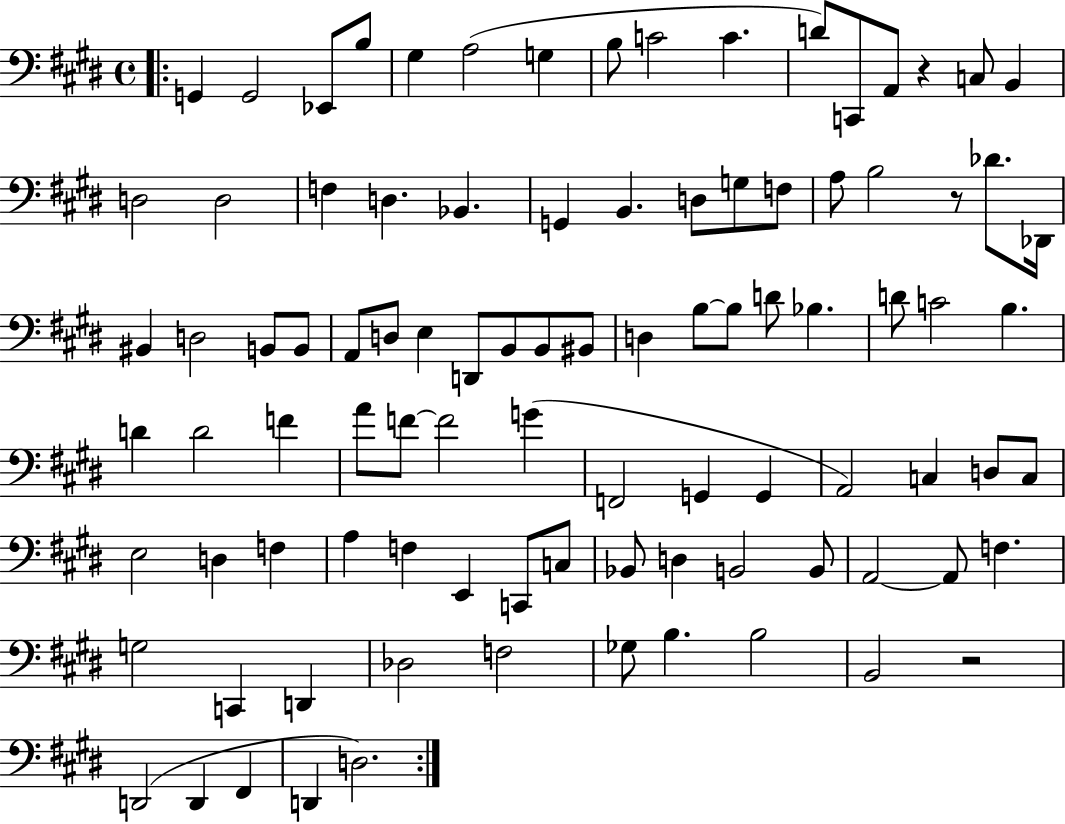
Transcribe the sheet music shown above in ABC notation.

X:1
T:
M:C
L:1/8
K:E clef=bass
|: =G,,2 =G,,4 _E,, B, | G,2 (A,4 =G,2 | B, =C4 =C3 | =D) =C,, A,, z2 =C, B,,2 |
=D,4 =D,4 | =F,2 =D,3 _B,,3 | =G,,2 B,,3 =D, =G, =F, | A, B,4 z _D3/2 _D,,/2 |
^B,,2 =D,4 =B,, =B,, | A,, =D, E,2 =D,, B,, B,, ^B,, | =D,2 B,- B, =D _B,3 | =D =C4 B,3 |
=D2 =D4 =F2 | A =F- =F4 (=G2 | =F,,4 =G,,2 =G,,2 | A,,4) =C,2 =D, =C, |
E,4 =D,2 =F,2 | A,2 =F,2 E,,2 =C,, =C, | _B,, =D,2 =B,,4 =B,, | A,,4- A,, =F,3 |
=G,4 =C,,2 =D,,2 | _D,4 =F,4 | _G, B,3 B,4 | B,,4 z4 |
(=D,,4 =D,,2 F,,2 | =D,,2 =D,6) :|